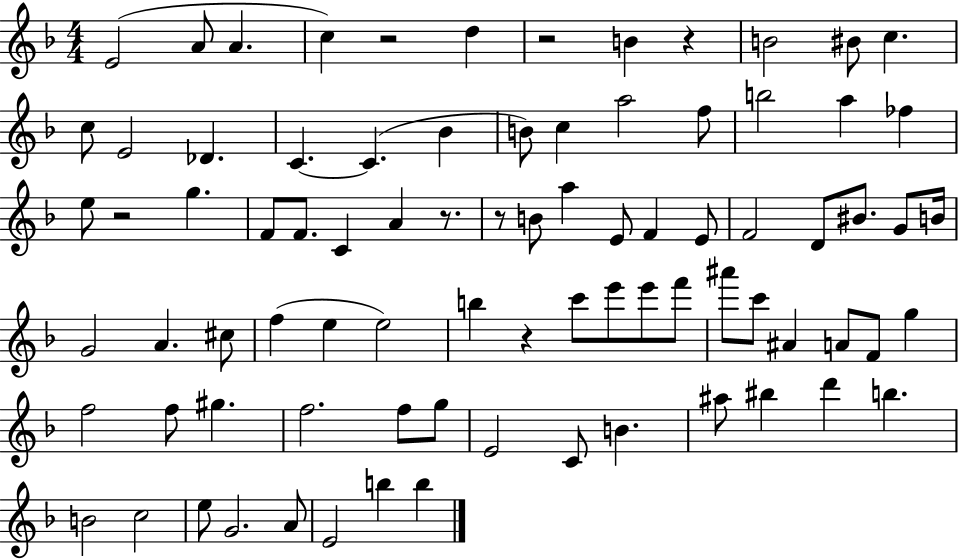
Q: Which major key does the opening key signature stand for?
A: F major